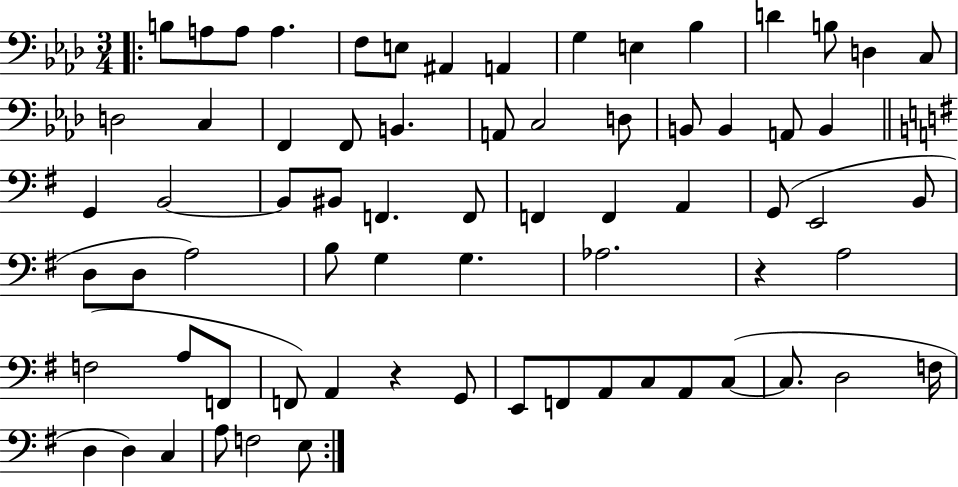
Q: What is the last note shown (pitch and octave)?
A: E3